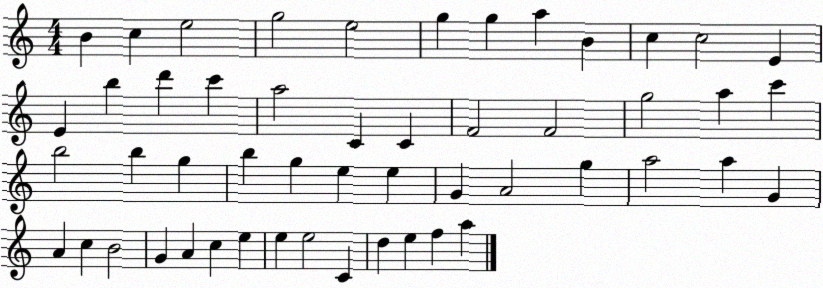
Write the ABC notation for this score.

X:1
T:
M:4/4
L:1/8
K:C
B2 c2 e4 | g4 e4 | g2 g2 a2 B2 | c2 c4 E2 |
E2 b2 d'2 c'2 | a4 C2 C2 | F4 F4 | g4 a2 c'2 |
b4 b2 g2 | b2 g2 e2 e2 | G2 A4 g2 | a4 a2 G2 |
A2 c2 B4 | G2 A2 c2 e2 | e2 e4 C2 | d2 e2 f2 a2 |]